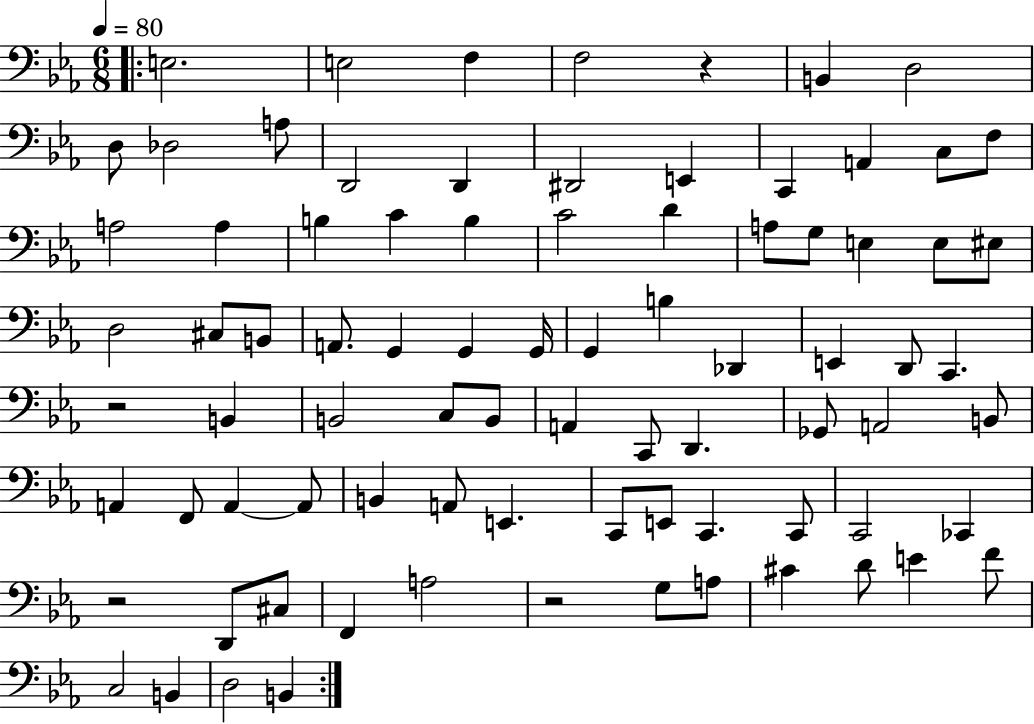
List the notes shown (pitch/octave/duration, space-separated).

E3/h. E3/h F3/q F3/h R/q B2/q D3/h D3/e Db3/h A3/e D2/h D2/q D#2/h E2/q C2/q A2/q C3/e F3/e A3/h A3/q B3/q C4/q B3/q C4/h D4/q A3/e G3/e E3/q E3/e E#3/e D3/h C#3/e B2/e A2/e. G2/q G2/q G2/s G2/q B3/q Db2/q E2/q D2/e C2/q. R/h B2/q B2/h C3/e B2/e A2/q C2/e D2/q. Gb2/e A2/h B2/e A2/q F2/e A2/q A2/e B2/q A2/e E2/q. C2/e E2/e C2/q. C2/e C2/h Cb2/q R/h D2/e C#3/e F2/q A3/h R/h G3/e A3/e C#4/q D4/e E4/q F4/e C3/h B2/q D3/h B2/q